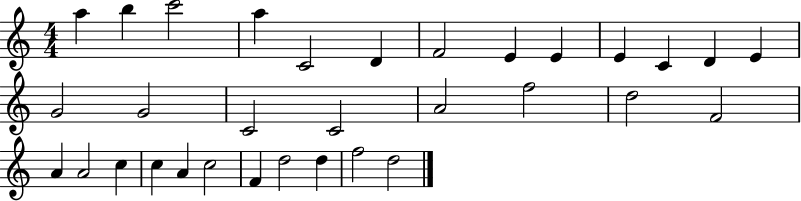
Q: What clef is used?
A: treble